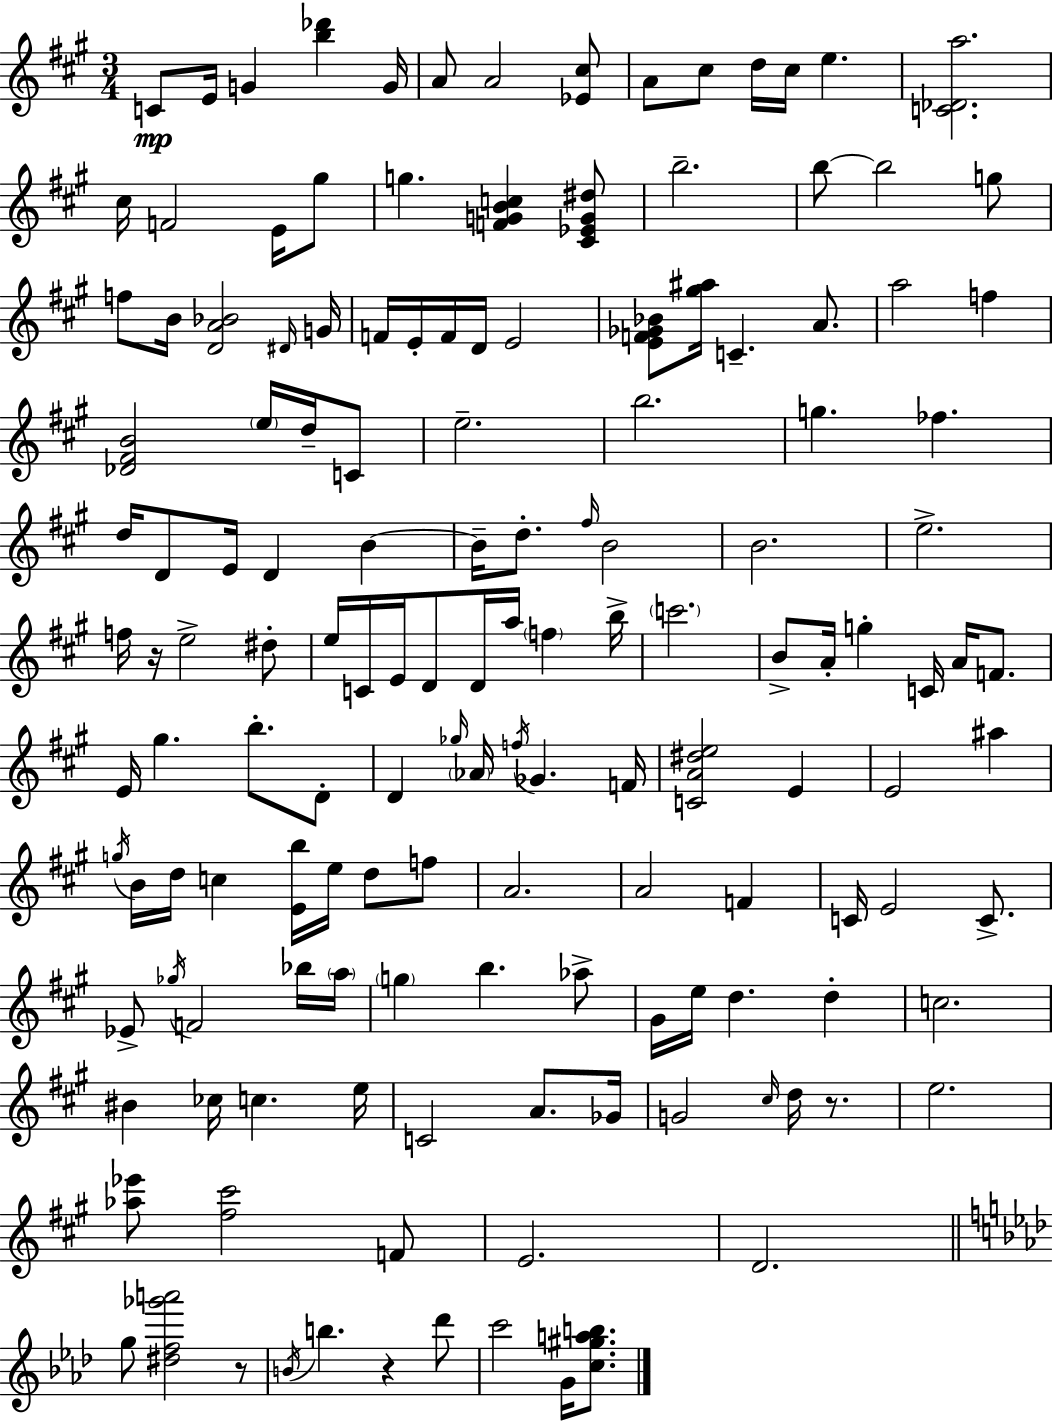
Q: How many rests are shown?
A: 4